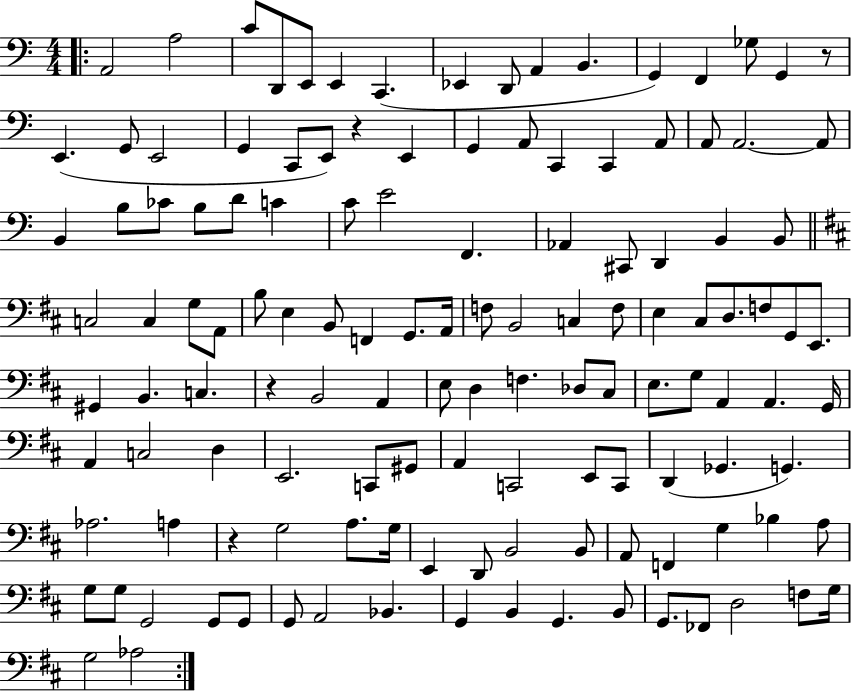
X:1
T:
M:4/4
L:1/8
K:C clef=bass
|: A,,4 A,4 | C D,, E,, E,,2 (C,,3 | _E,,2 D,, A,,2 B,,3 | G,,2) F,,2 _G, =G,,2 z |
(E,,3 G,, E,,4 | G,,2 C,, E,,) z2 E,,2 | G,,2 A,, C,,2 C,,2 A,, | A,, A,,6- A,, |
B,,2 B, _C B, D =C2 | C E4 F,,3 | _A,,2 ^C,, D,,2 B,,2 B,, ||
K:Bm clef=bass
=C,4 =C,2 G, A,, | B, E,2 B,, =F,,2 G,,3/2 A,,/2 | =F, B,,4 =C,2 =F, | E,2 C, D,3/2 =F, G,, E,,3/2 |
^G,,2 B,,3 =C,3 | z2 B,,4 A,,2 | E, D,2 =F,3 _D, C, | E,3/2 G, A,,2 A,,3 G,,/2 |
A,,2 =C,4 D,2 | E,,6 =C,, ^G,, | A,,2 =C,,4 E,, =C,, | (D,,2 _G,,3 =G,,3) |
_A,6 =A,2 | z2 G,4 A,3/2 G,/2 | E,,2 D,, B,,4 B,, | A,, =F,,2 G,2 _B,2 A, |
G, G, G,,4 G,, G,, | G,, A,,4 _B,,3 | G,,2 B,,2 G,,3 B,, | G,,3/2 _F,, D,4 =F, G,/2 |
G,4 _A,4 :|